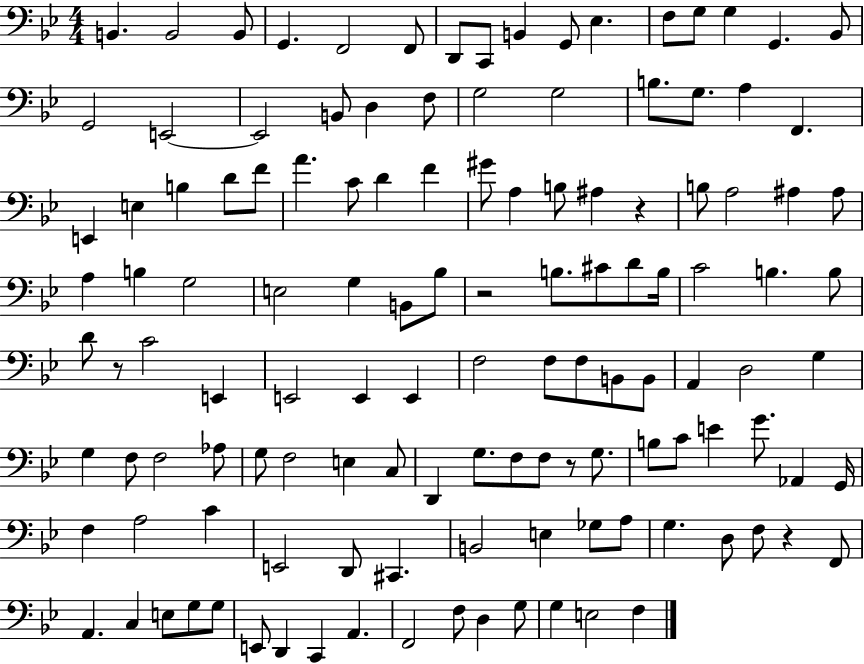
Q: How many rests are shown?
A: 5